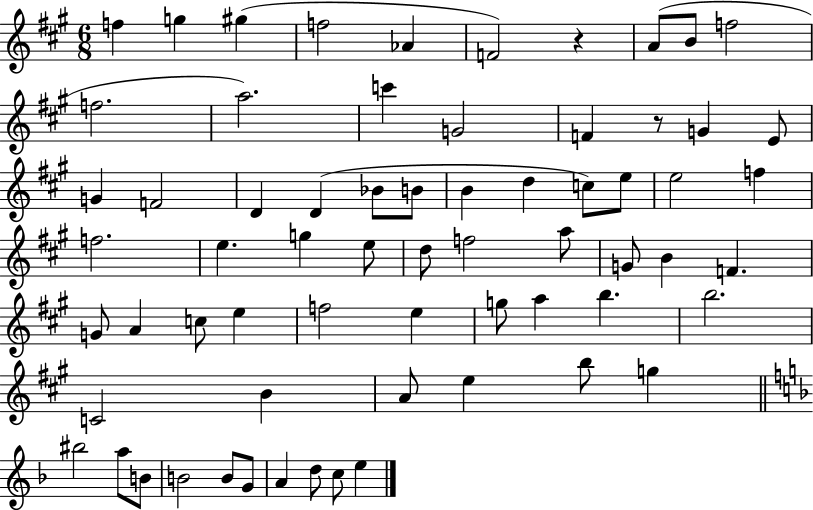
F5/q G5/q G#5/q F5/h Ab4/q F4/h R/q A4/e B4/e F5/h F5/h. A5/h. C6/q G4/h F4/q R/e G4/q E4/e G4/q F4/h D4/q D4/q Bb4/e B4/e B4/q D5/q C5/e E5/e E5/h F5/q F5/h. E5/q. G5/q E5/e D5/e F5/h A5/e G4/e B4/q F4/q. G4/e A4/q C5/e E5/q F5/h E5/q G5/e A5/q B5/q. B5/h. C4/h B4/q A4/e E5/q B5/e G5/q B#5/h A5/e B4/e B4/h B4/e G4/e A4/q D5/e C5/e E5/q